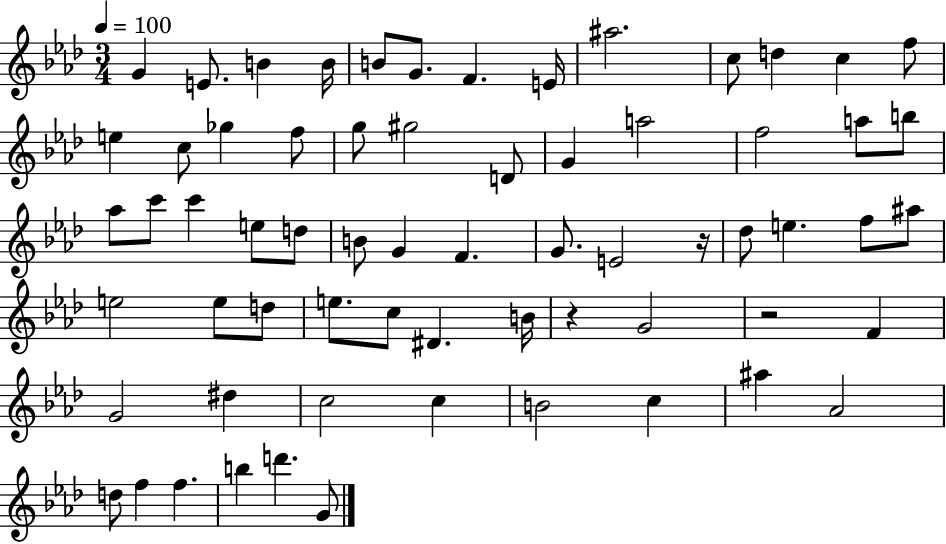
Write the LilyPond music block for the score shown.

{
  \clef treble
  \numericTimeSignature
  \time 3/4
  \key aes \major
  \tempo 4 = 100
  g'4 e'8. b'4 b'16 | b'8 g'8. f'4. e'16 | ais''2. | c''8 d''4 c''4 f''8 | \break e''4 c''8 ges''4 f''8 | g''8 gis''2 d'8 | g'4 a''2 | f''2 a''8 b''8 | \break aes''8 c'''8 c'''4 e''8 d''8 | b'8 g'4 f'4. | g'8. e'2 r16 | des''8 e''4. f''8 ais''8 | \break e''2 e''8 d''8 | e''8. c''8 dis'4. b'16 | r4 g'2 | r2 f'4 | \break g'2 dis''4 | c''2 c''4 | b'2 c''4 | ais''4 aes'2 | \break d''8 f''4 f''4. | b''4 d'''4. g'8 | \bar "|."
}